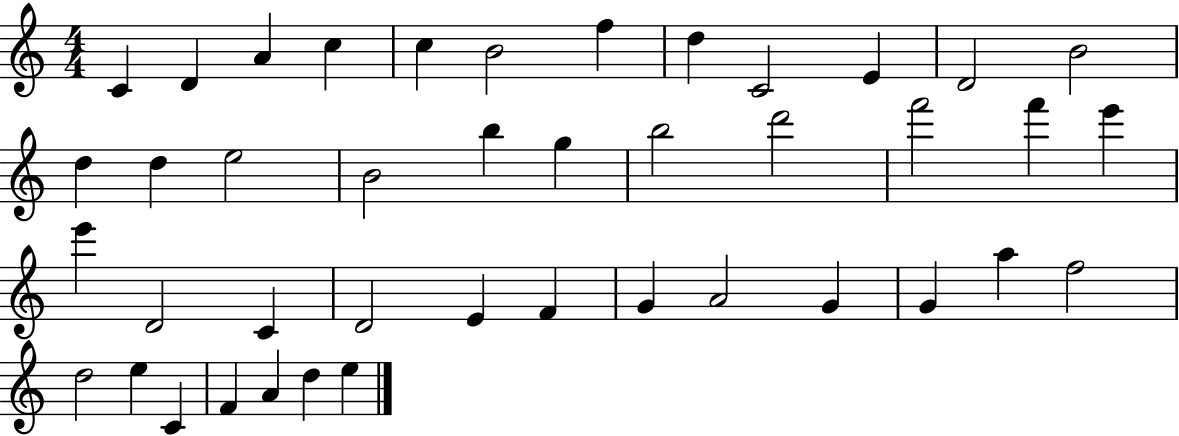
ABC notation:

X:1
T:
M:4/4
L:1/8
K:C
C2 D2 A2 c2 | c2 B4 f2 | d2 C4 E2 | D4 B4 |
d2 d2 e4 | B4 b2 g2 | b4 d'4 | f'4 f'2 e'2 |
e'2 D4 C2 | D4 E2 F2 | G2 A4 G2 | G2 a2 f4 |
d4 e2 C2 | F2 A2 d2 e2 |]